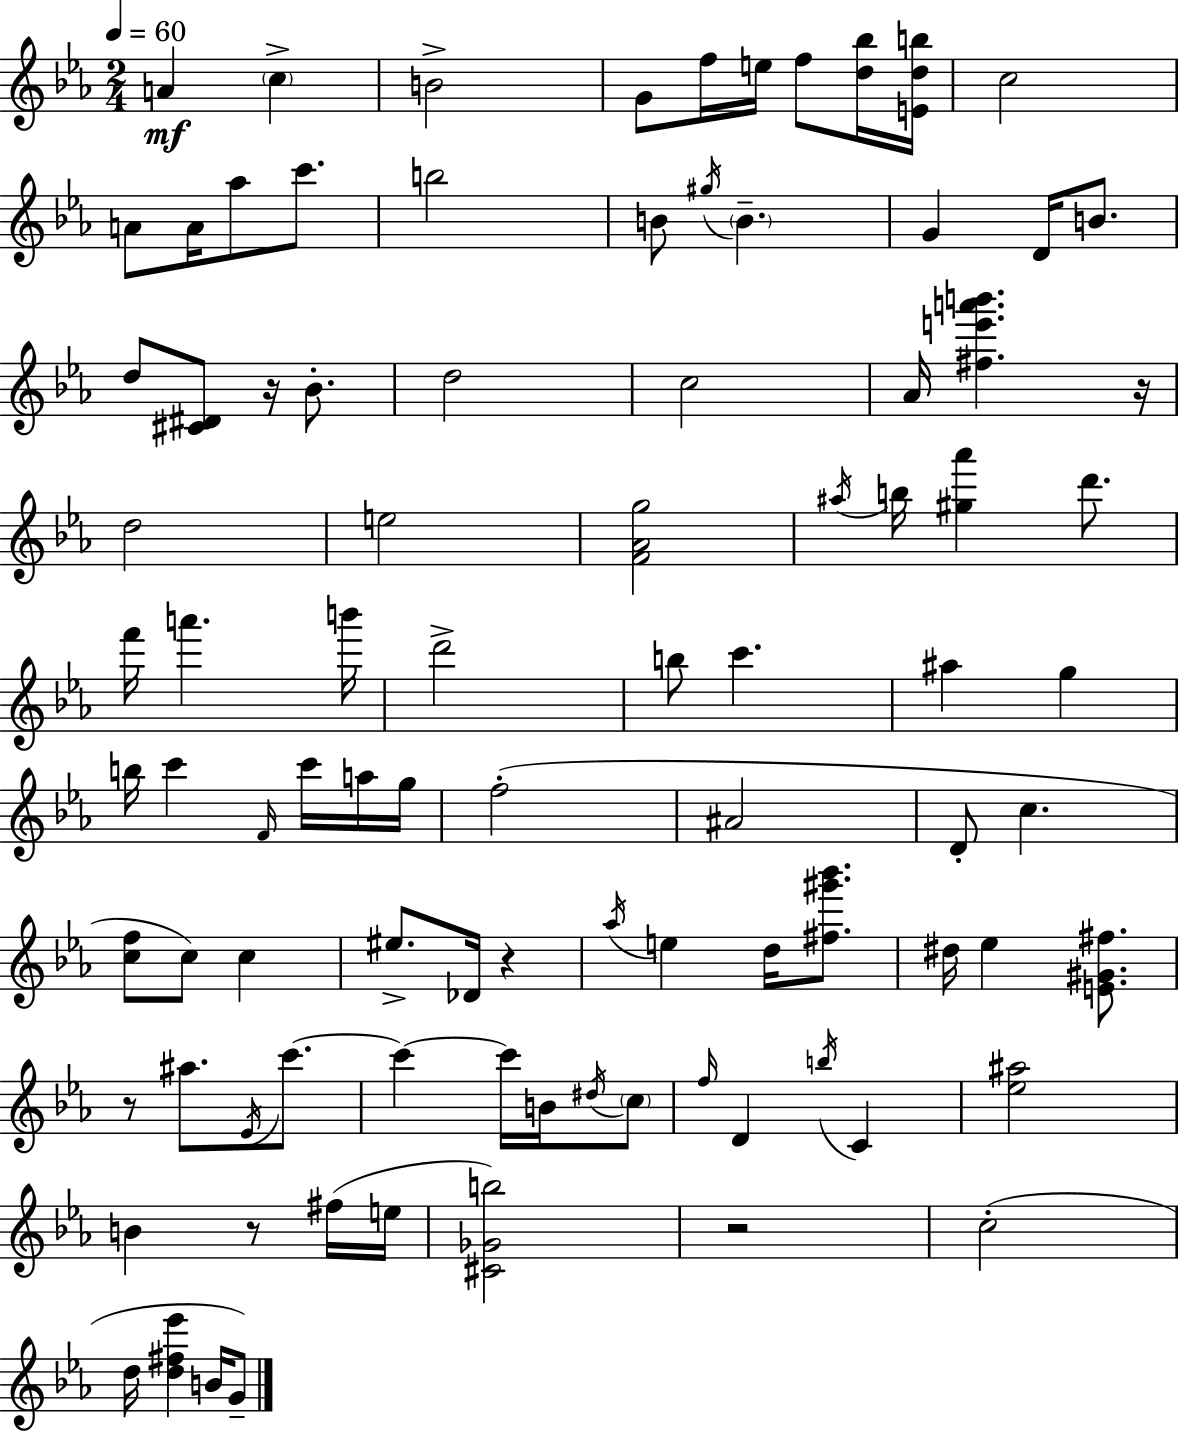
A4/q C5/q B4/h G4/e F5/s E5/s F5/e [D5,Bb5]/s [E4,D5,B5]/s C5/h A4/e A4/s Ab5/e C6/e. B5/h B4/e {G#5/s} B4/q. G4/q D4/s B4/e. D5/e [C#4,D#4]/e R/s Bb4/e. D5/h C5/h Ab4/s [F#5,E6,A6,B6]/q. R/s D5/h E5/h [F4,Ab4,G5]/h {A#5/s} B5/s [G#5,Ab6]/q D6/e. F6/s A6/q. B6/s D6/h B5/e C6/q. A#5/q G5/q B5/s C6/q {F4/s} C6/s A5/s G5/s F5/h A#4/h D4/e C5/q. [C5,F5]/e C5/e C5/q E#5/e. Db4/s R/q {Ab5/s} E5/q D5/s [F#5,G#6,Bb6]/e. D#5/s Eb5/q [E4,G#4,F#5]/e. R/e A#5/e. {Eb4/s} C6/e. C6/q C6/s B4/s {D#5/s} C5/e {F5/s} D4/q {B5/s} C4/q [Eb5,A#5]/h B4/q R/e F#5/s E5/s [C#4,Gb4,B5]/h R/h C5/h D5/s [D5,F#5,Eb6]/q B4/s G4/e